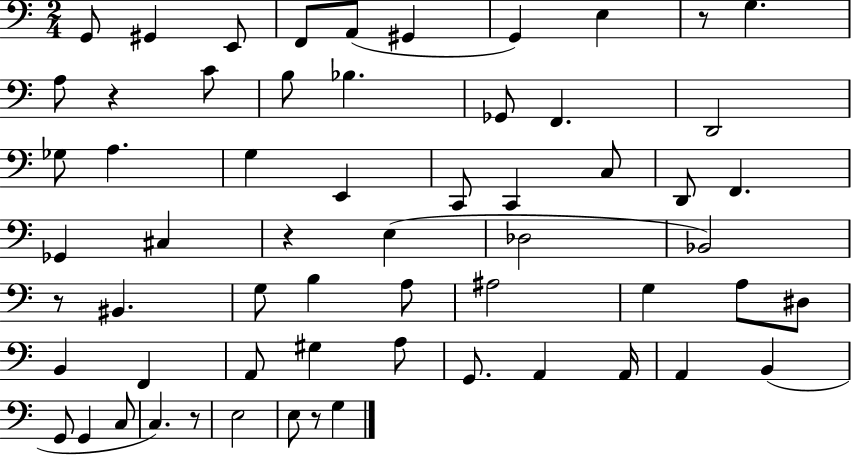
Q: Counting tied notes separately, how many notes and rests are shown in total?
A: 61